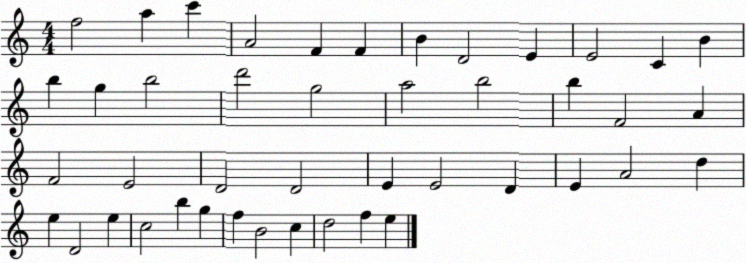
X:1
T:
M:4/4
L:1/8
K:C
f4 a2 c'2 | A4 F2 F2 | B2 D4 E2 | E4 C2 B2 |
b2 g2 b4 | d'4 g4 | a4 b4 | b2 F4 A2 |
F4 E4 | D4 D4 | E2 E4 D2 | E2 A4 d2 |
e2 D4 e2 | c4 b2 g2 | f2 B4 c2 | d4 f2 e2 |]